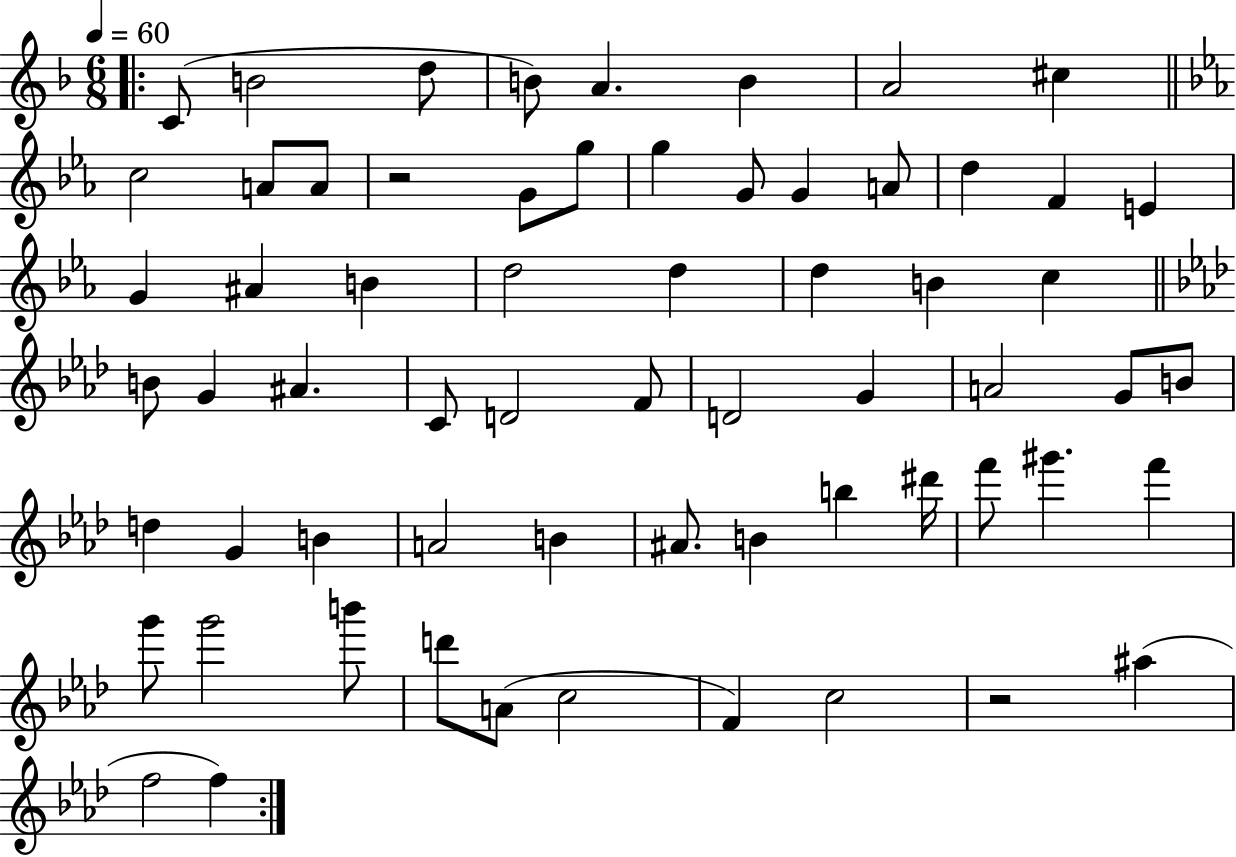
C4/e B4/h D5/e B4/e A4/q. B4/q A4/h C#5/q C5/h A4/e A4/e R/h G4/e G5/e G5/q G4/e G4/q A4/e D5/q F4/q E4/q G4/q A#4/q B4/q D5/h D5/q D5/q B4/q C5/q B4/e G4/q A#4/q. C4/e D4/h F4/e D4/h G4/q A4/h G4/e B4/e D5/q G4/q B4/q A4/h B4/q A#4/e. B4/q B5/q D#6/s F6/e G#6/q. F6/q G6/e G6/h B6/e D6/e A4/e C5/h F4/q C5/h R/h A#5/q F5/h F5/q